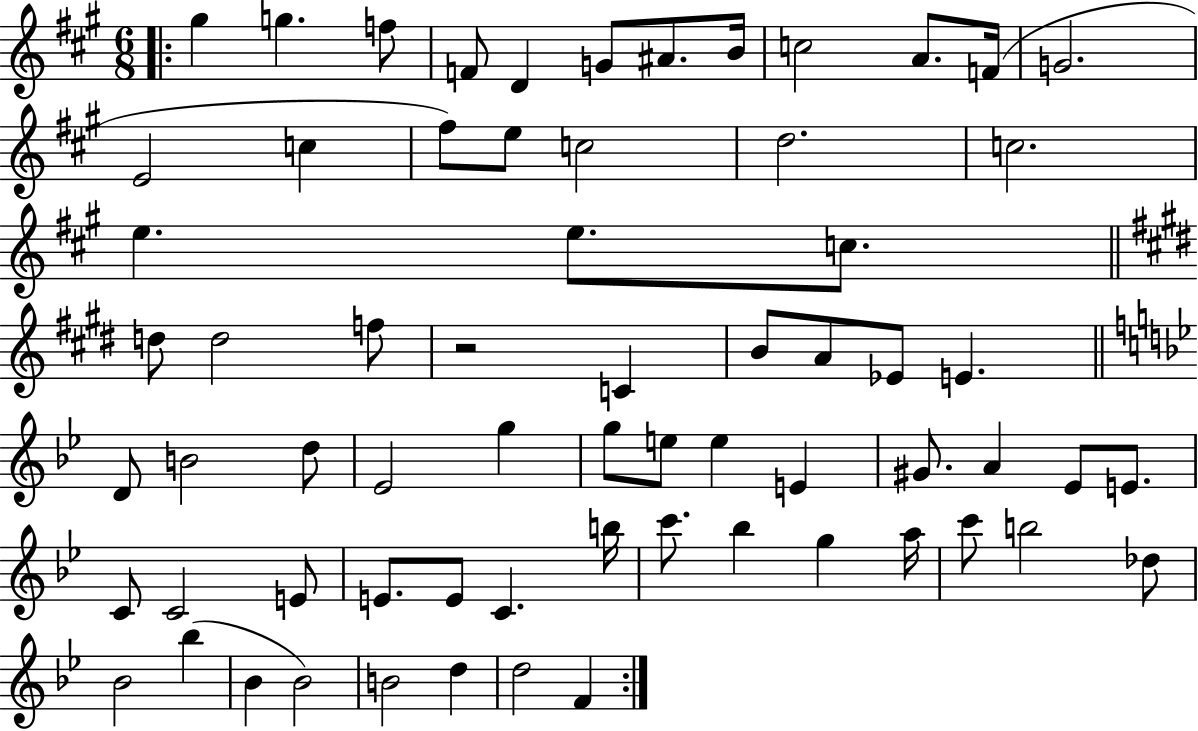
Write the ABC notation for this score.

X:1
T:
M:6/8
L:1/8
K:A
|: g2 =g3 =f | =F D2 =G ^A3/2 B/2 | =c4 A3/2 (=F/2 | =G6 |
E4 =c2 | f) e =c4 | d6 | =c6 |
e3 e3/2 =c3/2 ||
K:E
=d =d4 =f | z4 =C2 | B A _E =E3 ||
K:Gm
D =B4 d | E4 g2 | g =e =e2 =E2 | ^G3/2 A2 E =E3/2 |
C C4 =E | =E3/2 =E C3 =b/2 | c'3/2 b2 g2 a/2 | c' =b4 _d |
B4 (b2 | B2 B4) | =B4 d2 | d4 F2 :|